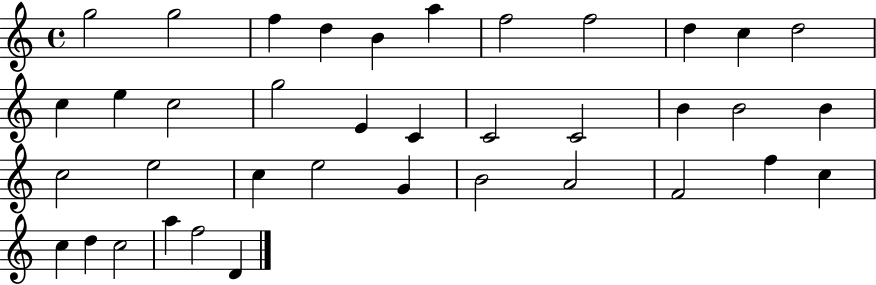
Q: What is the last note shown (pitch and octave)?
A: D4